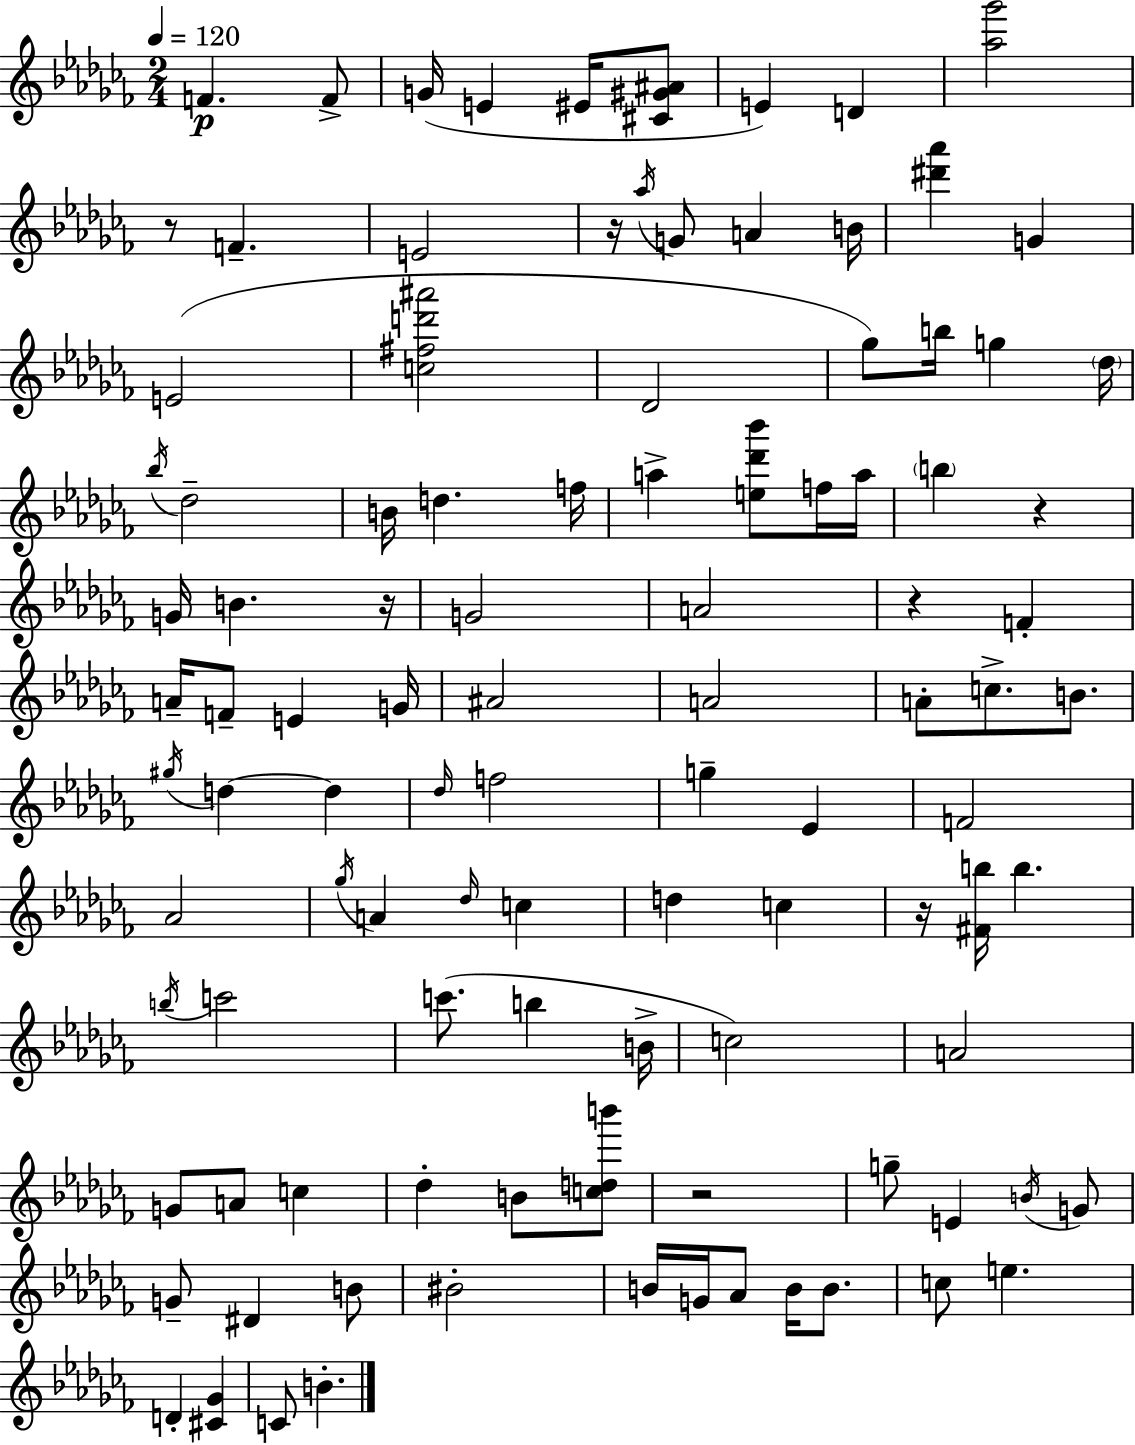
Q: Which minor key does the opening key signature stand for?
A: Ab minor